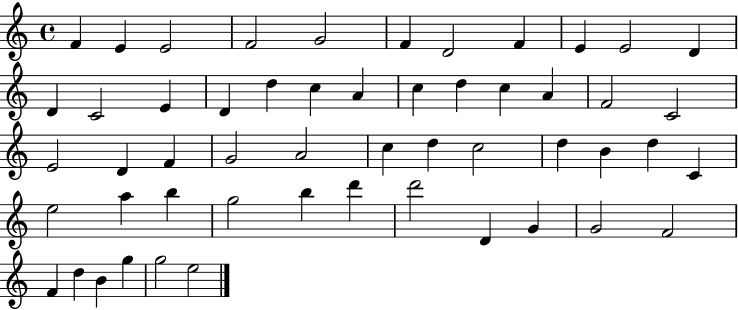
F4/q E4/q E4/h F4/h G4/h F4/q D4/h F4/q E4/q E4/h D4/q D4/q C4/h E4/q D4/q D5/q C5/q A4/q C5/q D5/q C5/q A4/q F4/h C4/h E4/h D4/q F4/q G4/h A4/h C5/q D5/q C5/h D5/q B4/q D5/q C4/q E5/h A5/q B5/q G5/h B5/q D6/q D6/h D4/q G4/q G4/h F4/h F4/q D5/q B4/q G5/q G5/h E5/h